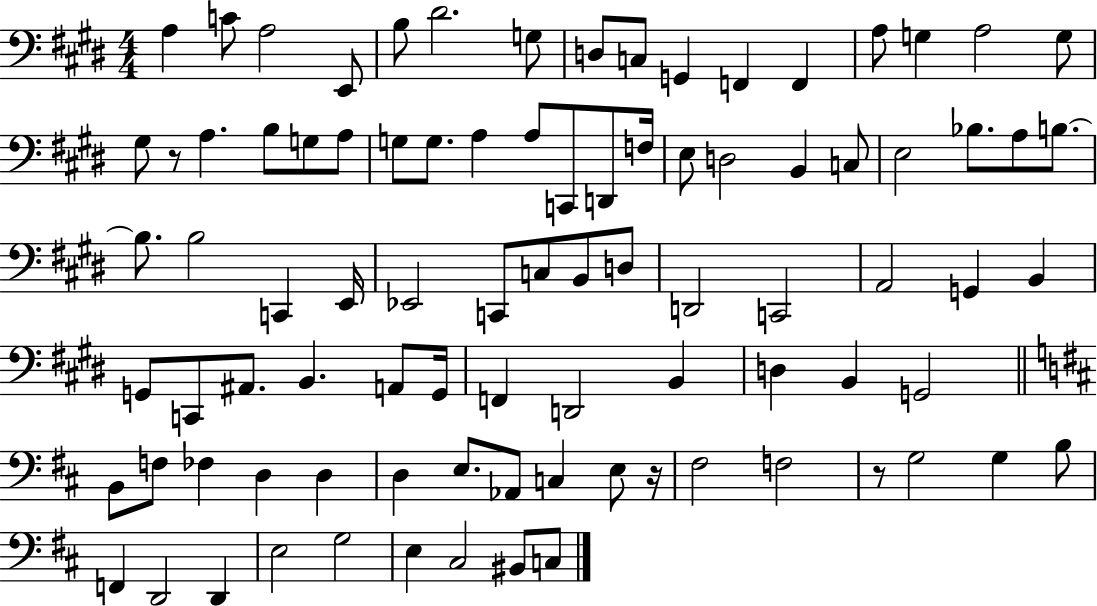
{
  \clef bass
  \numericTimeSignature
  \time 4/4
  \key e \major
  a4 c'8 a2 e,8 | b8 dis'2. g8 | d8 c8 g,4 f,4 f,4 | a8 g4 a2 g8 | \break gis8 r8 a4. b8 g8 a8 | g8 g8. a4 a8 c,8 d,8 f16 | e8 d2 b,4 c8 | e2 bes8. a8 b8.~ | \break b8. b2 c,4 e,16 | ees,2 c,8 c8 b,8 d8 | d,2 c,2 | a,2 g,4 b,4 | \break g,8 c,8 ais,8. b,4. a,8 g,16 | f,4 d,2 b,4 | d4 b,4 g,2 | \bar "||" \break \key d \major b,8 f8 fes4 d4 d4 | d4 e8. aes,8 c4 e8 r16 | fis2 f2 | r8 g2 g4 b8 | \break f,4 d,2 d,4 | e2 g2 | e4 cis2 bis,8 c8 | \bar "|."
}